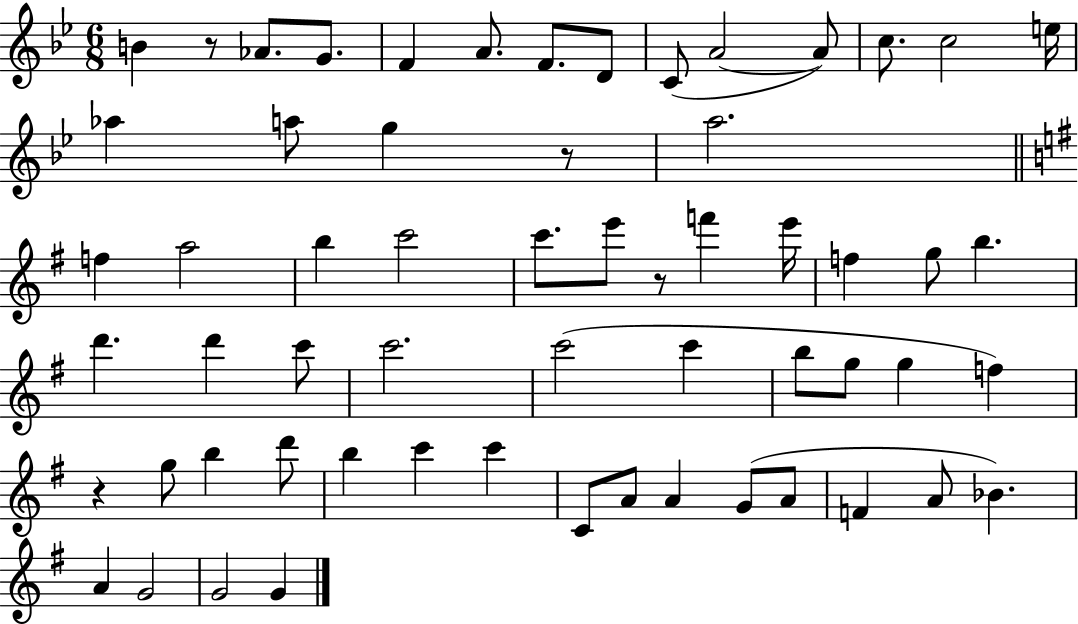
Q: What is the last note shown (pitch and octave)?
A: G4